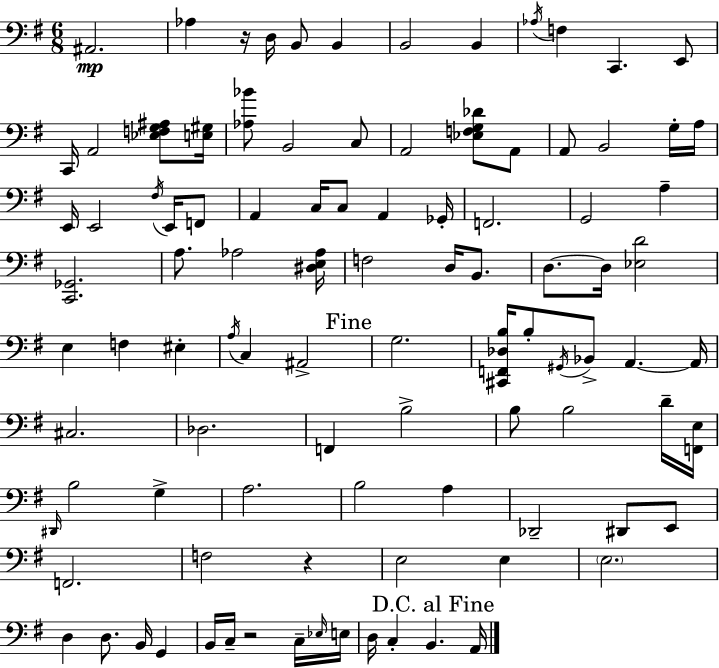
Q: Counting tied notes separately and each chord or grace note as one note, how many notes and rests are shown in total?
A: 99